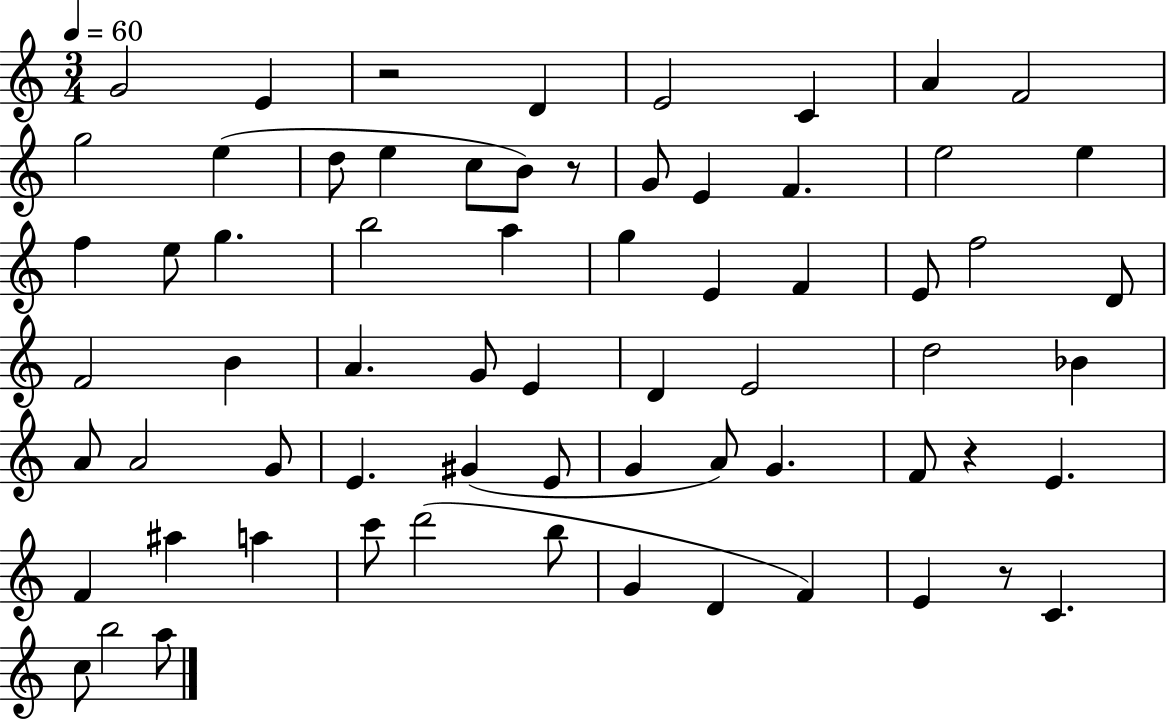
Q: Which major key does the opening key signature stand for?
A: C major